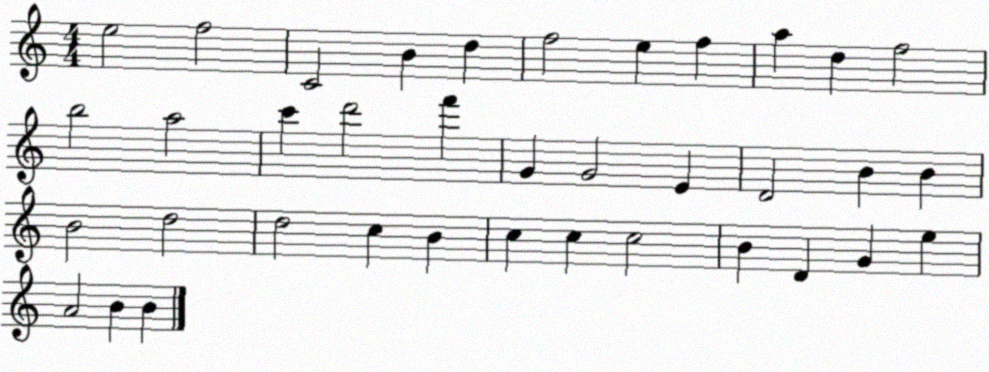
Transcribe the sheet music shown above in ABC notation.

X:1
T:
M:4/4
L:1/8
K:C
e4 f4 | C4 B2 d2 | f4 e2 f2 | a2 d2 f4 |
b4 a4 | c'2 d'4 f'2 | G2 G4 E2 | D4 B2 B2 |
B4 d4 | d4 c2 B2 | c2 c2 c4 | B2 D2 G2 e2 |
A4 B2 B2 |]